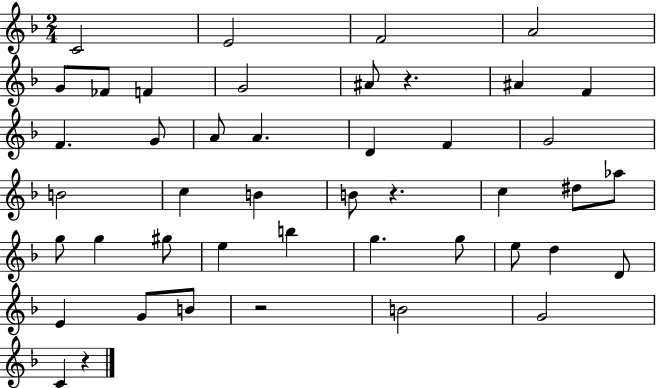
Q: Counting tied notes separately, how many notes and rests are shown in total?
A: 45